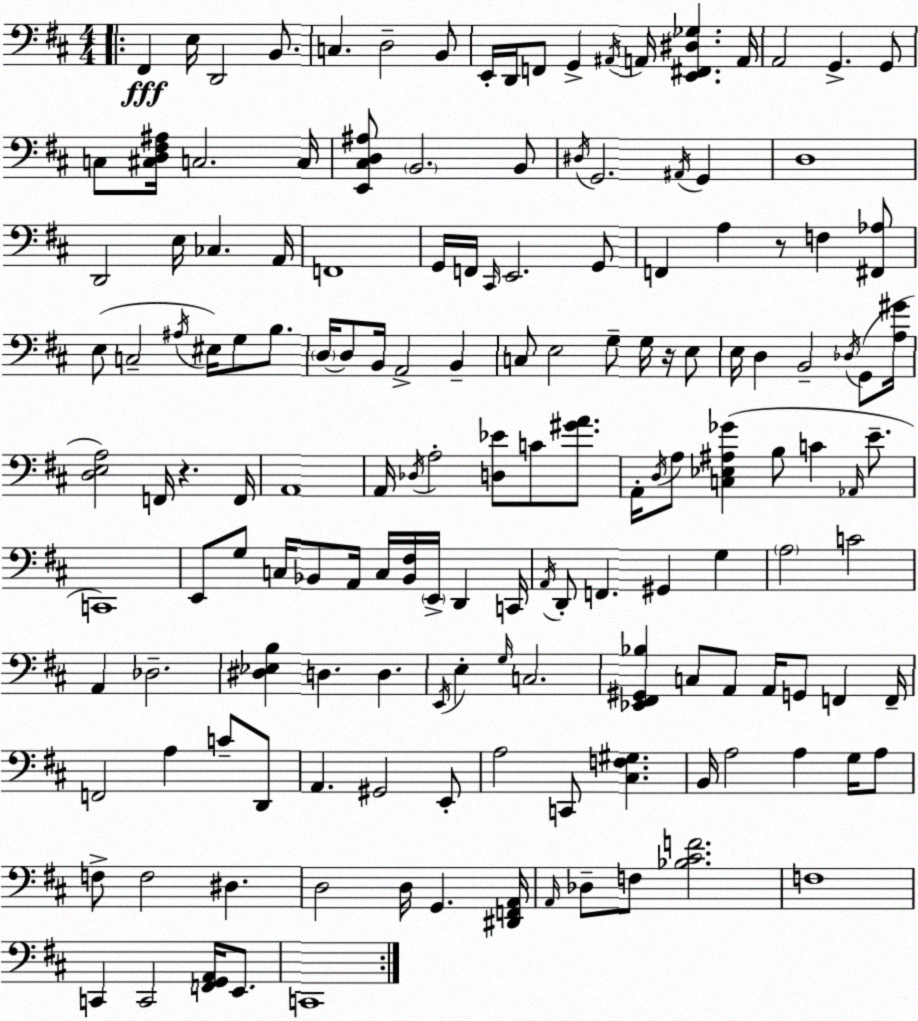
X:1
T:
M:4/4
L:1/8
K:D clef=bass
|: !fff!F,,2 E,/2 D,,4 B,,3/2 | =C,3 !tenuto!D,4 B,, | .E,,/2 D,,/2 =F,, !accent!G,,2 {/^A,,/2} =A,,/2 [E,,^F,,^D,_G,]3 =A,,/2 | A,,4 !accent!G,,3 G,, |
=C, [^C,D,F,^A,]/2 =C,6 =C,/2 | [E,,C,D,^A,] B,,6 B,, | {/^D,/2} G,,6 {/^A,,/2} G,,2 | D,8 |
D,,4 E,/2 _C,3 A,,/2 | =F,,8 | G,,/2 =F,,/2 {C,,/2} E,,6 G,, | =F,,2 A,2 z =F,2 [^F,,_A,] |
(E, !tenuto!=C,4 {/^A,/2} ^E,/2) G, B,3/2 | D,/2- D, B,,/2 !accent!A,,4 !tenuto!B,,2 | =C, E,4 !tenuto!G, G,/2 z/2 E, | E,/2 D,2 !tenuto!B,,4 {/_D,/2} (G,, [A,^G]/2 |
[D,E,A,]4) =F,,/2 z3 =F,,/2 | A,,8 | A,,/2 {/_D,/2} .A,4 [=D,_E] =C [^GA]3/2 | .A,,/2 {/D,/2} A, ([=C,_E,^A,_G]2 B, =C2 {_A,,/2} !tenuto!=E3/2 |
=C,,8) | E,, G, =C,/2 _B,, A,,/2 =C,/2 [_B,,F,]/2 !accent!E,,/2 D,,2 =C,,/2 | {/A,,/2} .D,, =F,,3 ^G,,2 =G,2 | A,4 =C4 |
A,,2 !tenuto!_D,6 | [^D,_E,B,]2 =D,3 =D,3 | {/E,,/2} .E,2 {G,/2} =C,6 | [_E,,F,,^G,,_B,]2 =C, A,, A,,/2 =G,, =F,,2 !tenuto!=F,,/2 |
=F,,4 A,2 !tenuto!=C D,, | A,,3 ^G,,4 .E,, | A,4 =C,, [^C,=F,^G,]3 | B,,/2 A,4 A,2 G,/2 A, |
!accent!=F, =F,4 ^D,3 | D,4 D,/2 G,,3 [^D,,=F,,A,,]/2 | {A,,/2} !tenuto!_D, =F, [_B,C=F]6 | =F,8 |
=C,,2 =C,,4 [=F,,G,,A,,]/2 E,,3/2 | =C,,8 :|